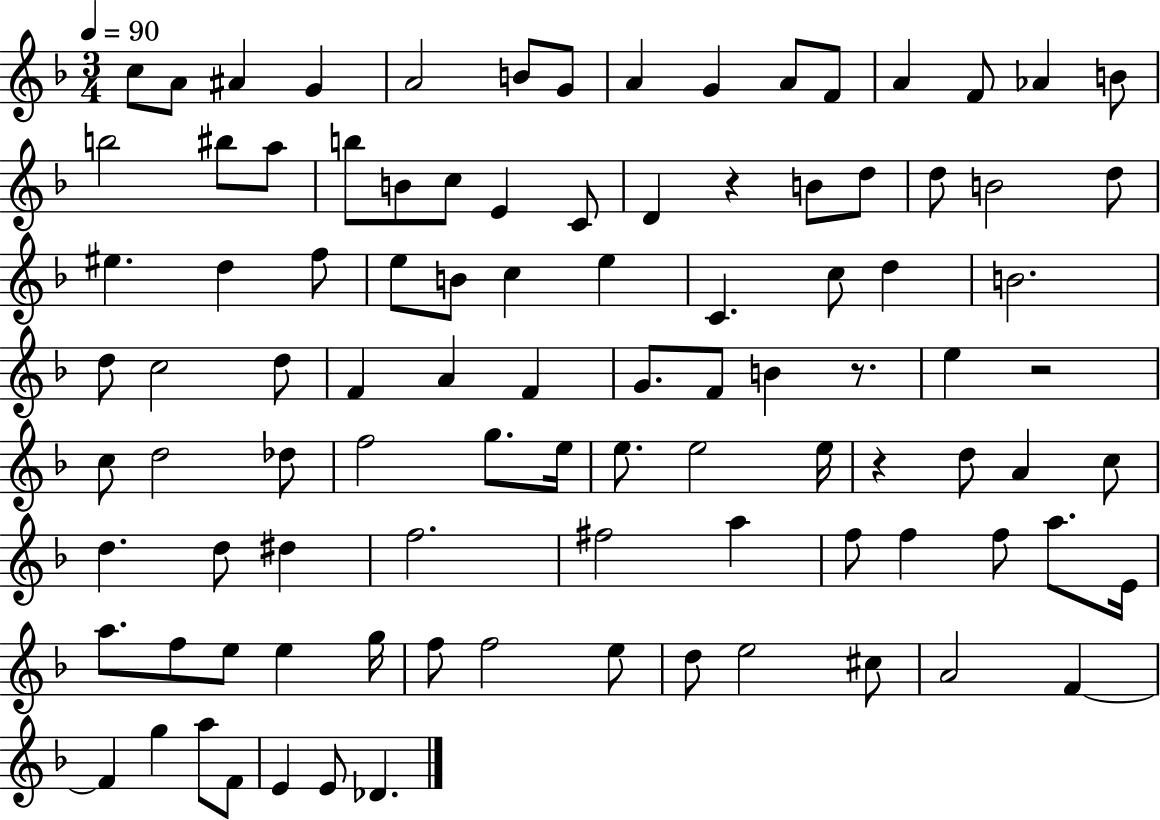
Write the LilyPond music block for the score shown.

{
  \clef treble
  \numericTimeSignature
  \time 3/4
  \key f \major
  \tempo 4 = 90
  c''8 a'8 ais'4 g'4 | a'2 b'8 g'8 | a'4 g'4 a'8 f'8 | a'4 f'8 aes'4 b'8 | \break b''2 bis''8 a''8 | b''8 b'8 c''8 e'4 c'8 | d'4 r4 b'8 d''8 | d''8 b'2 d''8 | \break eis''4. d''4 f''8 | e''8 b'8 c''4 e''4 | c'4. c''8 d''4 | b'2. | \break d''8 c''2 d''8 | f'4 a'4 f'4 | g'8. f'8 b'4 r8. | e''4 r2 | \break c''8 d''2 des''8 | f''2 g''8. e''16 | e''8. e''2 e''16 | r4 d''8 a'4 c''8 | \break d''4. d''8 dis''4 | f''2. | fis''2 a''4 | f''8 f''4 f''8 a''8. e'16 | \break a''8. f''8 e''8 e''4 g''16 | f''8 f''2 e''8 | d''8 e''2 cis''8 | a'2 f'4~ | \break f'4 g''4 a''8 f'8 | e'4 e'8 des'4. | \bar "|."
}